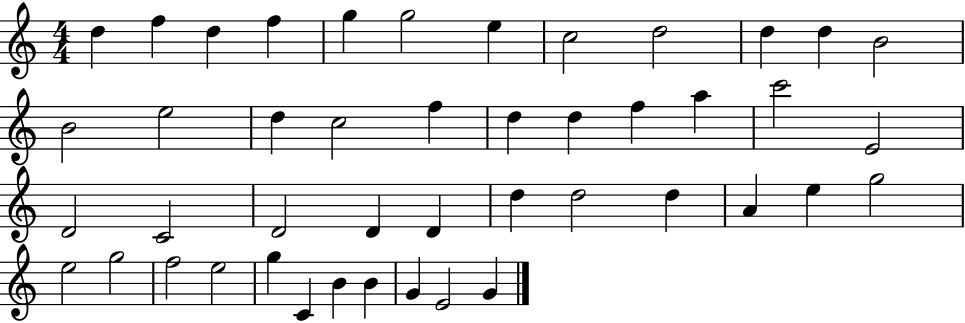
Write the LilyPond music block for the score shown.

{
  \clef treble
  \numericTimeSignature
  \time 4/4
  \key c \major
  d''4 f''4 d''4 f''4 | g''4 g''2 e''4 | c''2 d''2 | d''4 d''4 b'2 | \break b'2 e''2 | d''4 c''2 f''4 | d''4 d''4 f''4 a''4 | c'''2 e'2 | \break d'2 c'2 | d'2 d'4 d'4 | d''4 d''2 d''4 | a'4 e''4 g''2 | \break e''2 g''2 | f''2 e''2 | g''4 c'4 b'4 b'4 | g'4 e'2 g'4 | \break \bar "|."
}